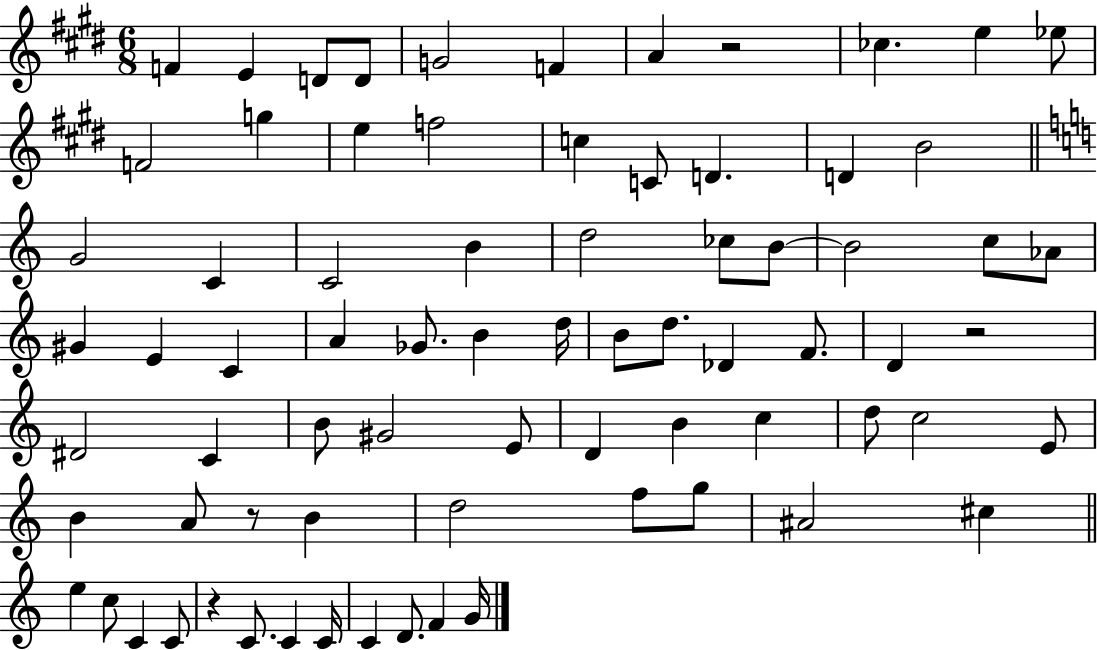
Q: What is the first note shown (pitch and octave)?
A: F4